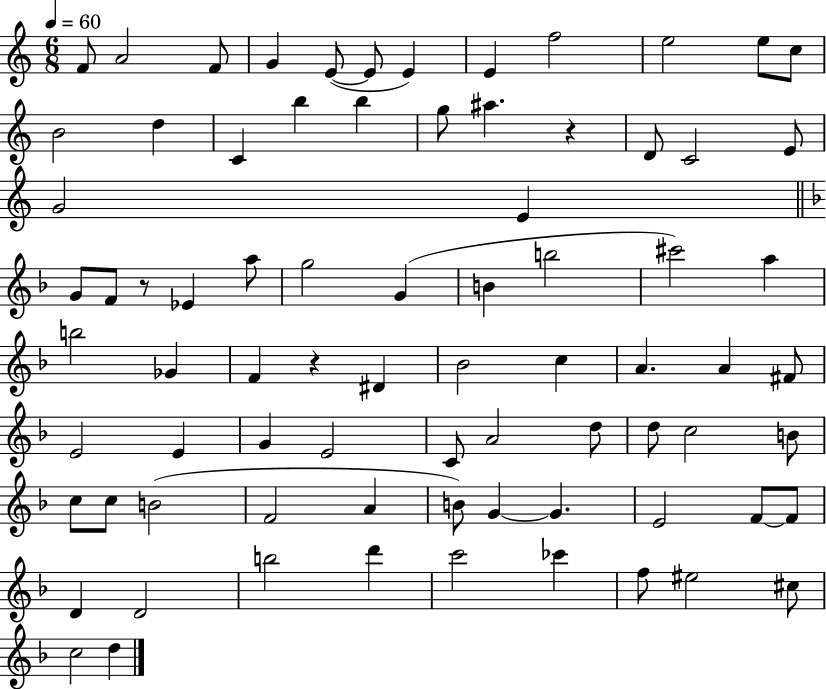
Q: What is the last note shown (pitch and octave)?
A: D5